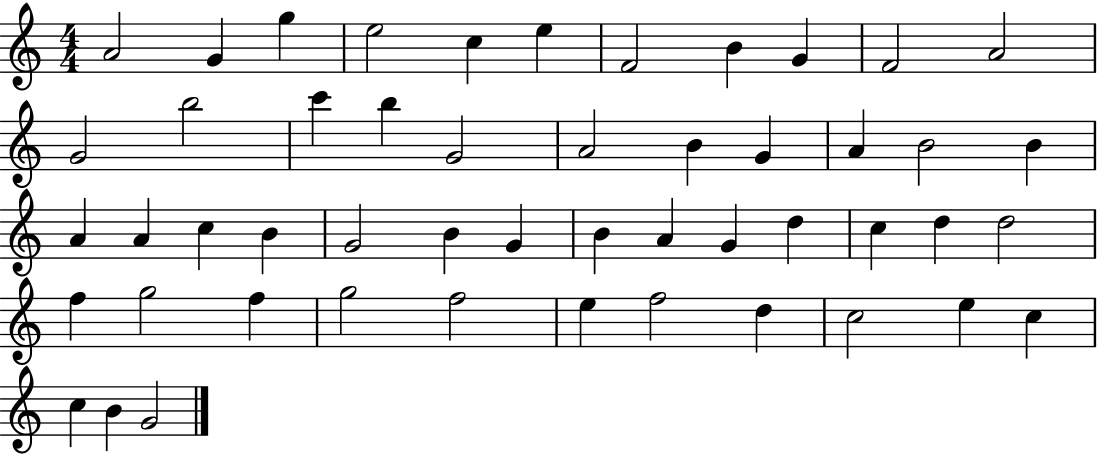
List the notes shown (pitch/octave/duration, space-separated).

A4/h G4/q G5/q E5/h C5/q E5/q F4/h B4/q G4/q F4/h A4/h G4/h B5/h C6/q B5/q G4/h A4/h B4/q G4/q A4/q B4/h B4/q A4/q A4/q C5/q B4/q G4/h B4/q G4/q B4/q A4/q G4/q D5/q C5/q D5/q D5/h F5/q G5/h F5/q G5/h F5/h E5/q F5/h D5/q C5/h E5/q C5/q C5/q B4/q G4/h